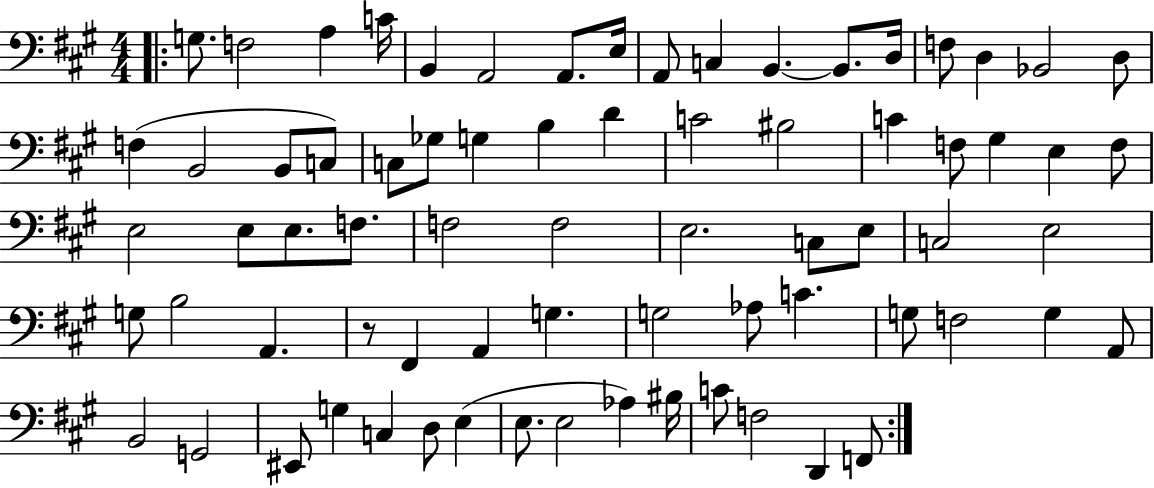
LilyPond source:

{
  \clef bass
  \numericTimeSignature
  \time 4/4
  \key a \major
  \repeat volta 2 { \bar ".|:" g8. f2 a4 c'16 | b,4 a,2 a,8. e16 | a,8 c4 b,4.~ b,8. d16 | f8 d4 bes,2 d8 | \break f4( b,2 b,8 c8) | c8 ges8 g4 b4 d'4 | c'2 bis2 | c'4 f8 gis4 e4 f8 | \break e2 e8 e8. f8. | f2 f2 | e2. c8 e8 | c2 e2 | \break g8 b2 a,4. | r8 fis,4 a,4 g4. | g2 aes8 c'4. | g8 f2 g4 a,8 | \break b,2 g,2 | eis,8 g4 c4 d8 e4( | e8. e2 aes4) bis16 | c'8 f2 d,4 f,8 | \break }
}